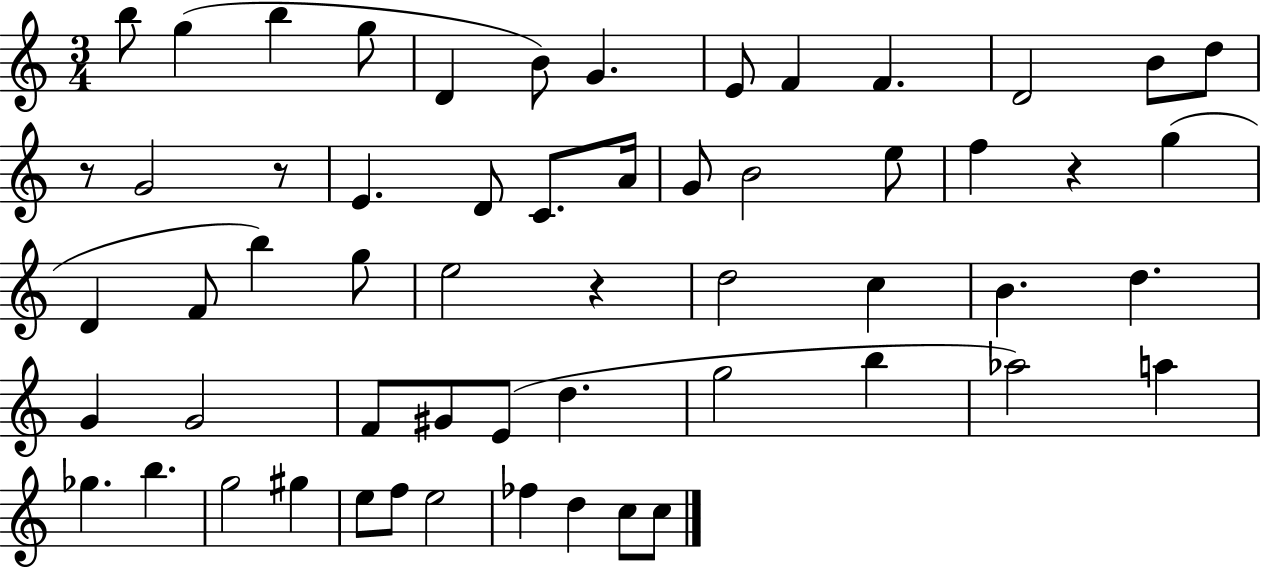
B5/e G5/q B5/q G5/e D4/q B4/e G4/q. E4/e F4/q F4/q. D4/h B4/e D5/e R/e G4/h R/e E4/q. D4/e C4/e. A4/s G4/e B4/h E5/e F5/q R/q G5/q D4/q F4/e B5/q G5/e E5/h R/q D5/h C5/q B4/q. D5/q. G4/q G4/h F4/e G#4/e E4/e D5/q. G5/h B5/q Ab5/h A5/q Gb5/q. B5/q. G5/h G#5/q E5/e F5/e E5/h Fb5/q D5/q C5/e C5/e